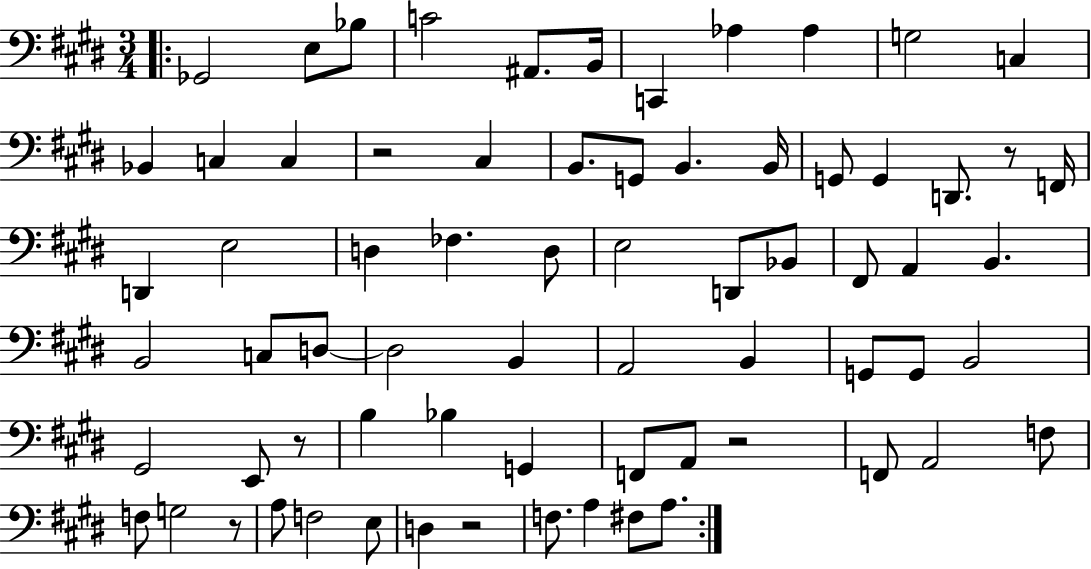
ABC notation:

X:1
T:
M:3/4
L:1/8
K:E clef=bass
|: _G,,4 E, _B, | =C4 ^A,,3/2 B,,/2 | =C,,2 _A,2 _A,2 | =G,4 =C,2 |
_B,,2 =C,2 =C,2 | z4 C,2 | B,,3/2 =G,, B,,3 B,,/2 | =G,, =G,,2 =D,,3/2 z =F,,/2 |
=D,,2 E,4 | =D,2 _F,3 =D, | E,4 =D,, _B,, | F,, A,,2 B,,3 |
B,,4 =C, =D,- | =D,4 B,,2 | A,,4 B,,2 | =G,, =G,, B,,4 |
G,,4 E,, z | B,2 _B,2 =G,,2 | =F,, A,, z4 | =F,, A,,4 =F, |
=F, =G,4 z | A, =F,4 E, | =D,2 z4 | =F,3/2 A,2 ^F, A,3/2 :|